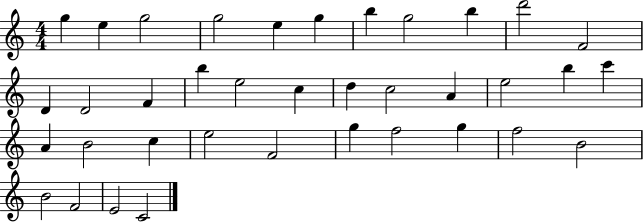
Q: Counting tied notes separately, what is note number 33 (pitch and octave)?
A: B4